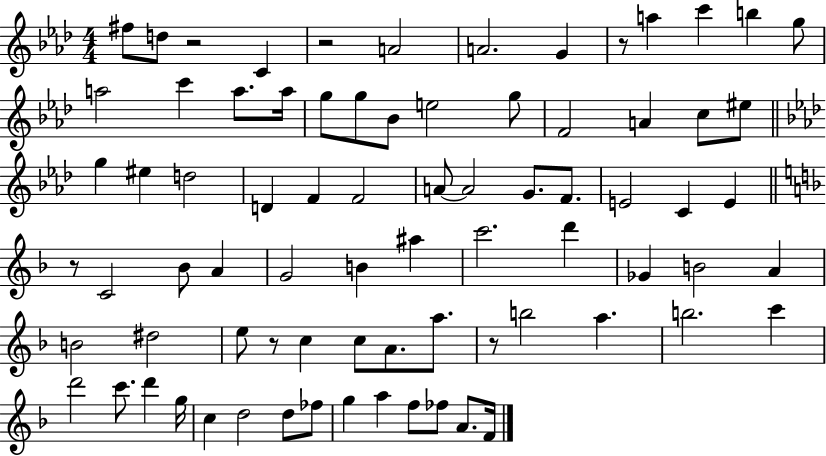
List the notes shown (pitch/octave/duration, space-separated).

F#5/e D5/e R/h C4/q R/h A4/h A4/h. G4/q R/e A5/q C6/q B5/q G5/e A5/h C6/q A5/e. A5/s G5/e G5/e Bb4/e E5/h G5/e F4/h A4/q C5/e E#5/e G5/q E#5/q D5/h D4/q F4/q F4/h A4/e A4/h G4/e. F4/e. E4/h C4/q E4/q R/e C4/h Bb4/e A4/q G4/h B4/q A#5/q C6/h. D6/q Gb4/q B4/h A4/q B4/h D#5/h E5/e R/e C5/q C5/e A4/e. A5/e. R/e B5/h A5/q. B5/h. C6/q D6/h C6/e. D6/q G5/s C5/q D5/h D5/e Fb5/e G5/q A5/q F5/e Fb5/e A4/e. F4/s